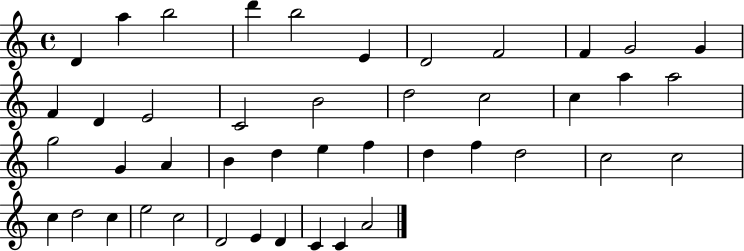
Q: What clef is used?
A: treble